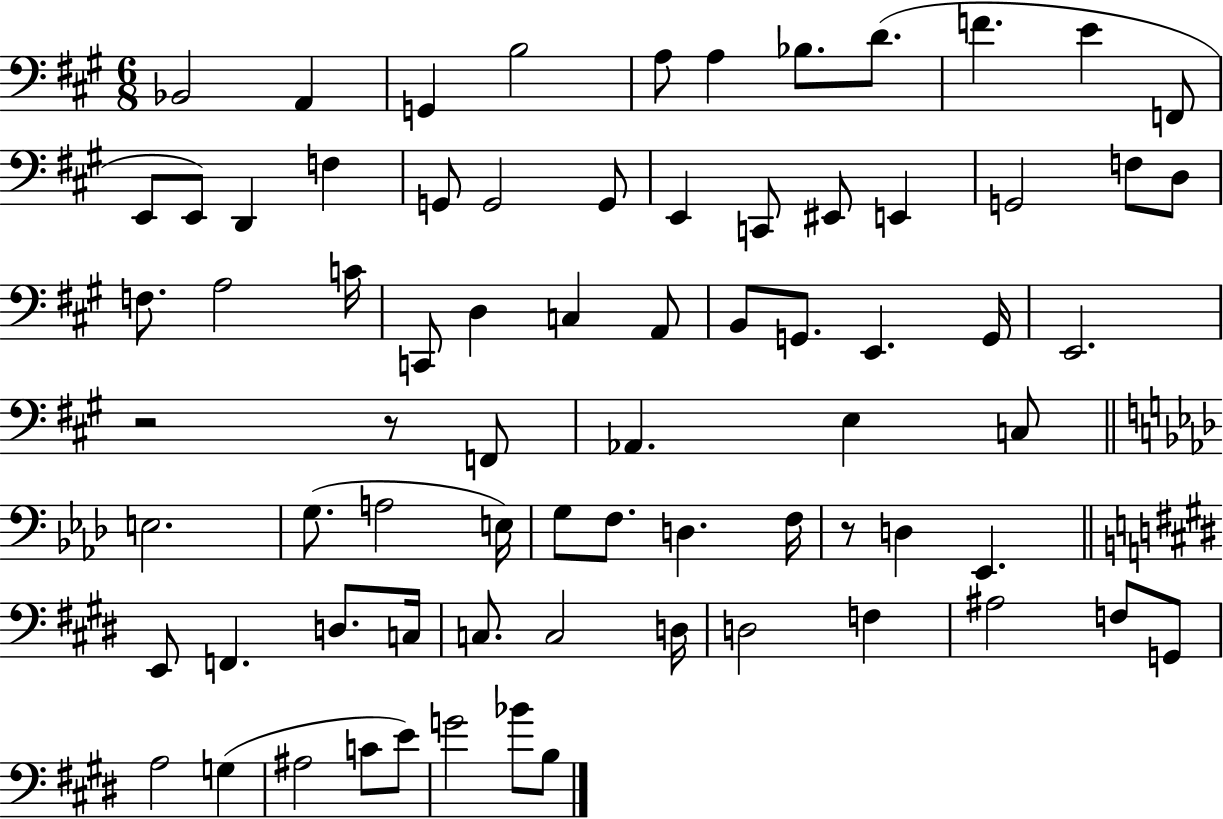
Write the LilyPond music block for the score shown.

{
  \clef bass
  \numericTimeSignature
  \time 6/8
  \key a \major
  bes,2 a,4 | g,4 b2 | a8 a4 bes8. d'8.( | f'4. e'4 f,8 | \break e,8 e,8) d,4 f4 | g,8 g,2 g,8 | e,4 c,8 eis,8 e,4 | g,2 f8 d8 | \break f8. a2 c'16 | c,8 d4 c4 a,8 | b,8 g,8. e,4. g,16 | e,2. | \break r2 r8 f,8 | aes,4. e4 c8 | \bar "||" \break \key aes \major e2. | g8.( a2 e16) | g8 f8. d4. f16 | r8 d4 ees,4. | \break \bar "||" \break \key e \major e,8 f,4. d8. c16 | c8. c2 d16 | d2 f4 | ais2 f8 g,8 | \break a2 g4( | ais2 c'8 e'8) | g'2 bes'8 b8 | \bar "|."
}